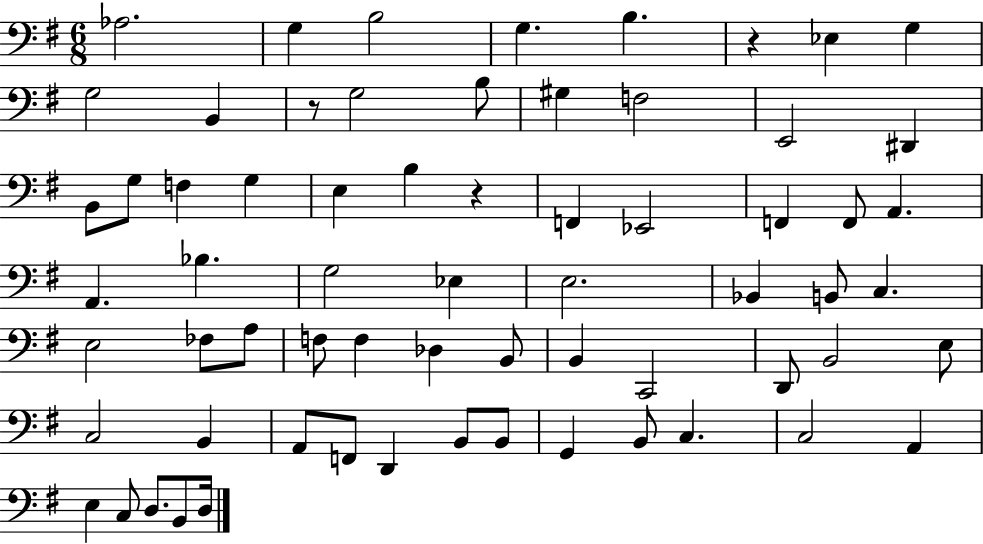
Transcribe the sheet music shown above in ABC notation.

X:1
T:
M:6/8
L:1/8
K:G clef=bass
_A,6 | G,2 B,4 | G,3 B,3 | z2 _E,2 G,2 |
G,4 B,,2 | z G,4 B, | ^G,2 =F,4 | E,,4 ^D,,2 |
B,, G, =F,2 G,2 | E,2 B,2 z2 | =F,,2 _E,,4 | =F,,2 =F,, A,,3 |
A,,3 _B,3 | G,4 _E,2 | E,6 | _B,,2 =B,, C,3 |
E,4 _F, A, | =F, =F,2 _D,2 B,, | B,,2 C,,4 | D,, B,,4 E, |
C,4 B,,2 | A,, =F,, D,,2 B,, B,, | G,,2 B,, C,3 | C,4 A,,2 |
E,2 C, D,3/2 B,, D,/2 |]